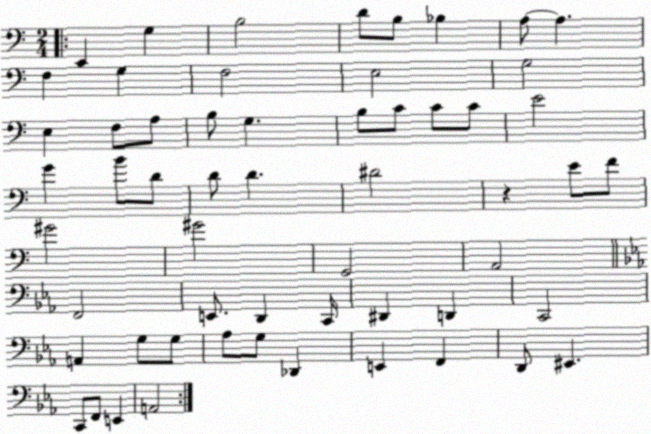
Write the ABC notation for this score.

X:1
T:
M:2/4
L:1/8
K:C clef=bass
|: E,,2 G,2 | B,4 | D B, _B,2 | A,- A,3 |
F,2 G,2 | F,4 | E,4 | G,4 |
E,2 F, A, | B, G,3 | B, C C C | E4 |
G2 B D | D D3 | ^D4 | z2 E F |
^G4 | ^G4 | G,,4 | A,,4 ||
K:Eb clef=bass
F,,4 | =E,,3/2 D,,2 C,,/2 | ^D,,2 =D,,2 | C,,4 |
=A,,2 G, G, | A, G, _D,,2 | =E,,2 F,,2 | D,, ^E,,3 |
C,, F,, =E,,2 | =A,,4 :|